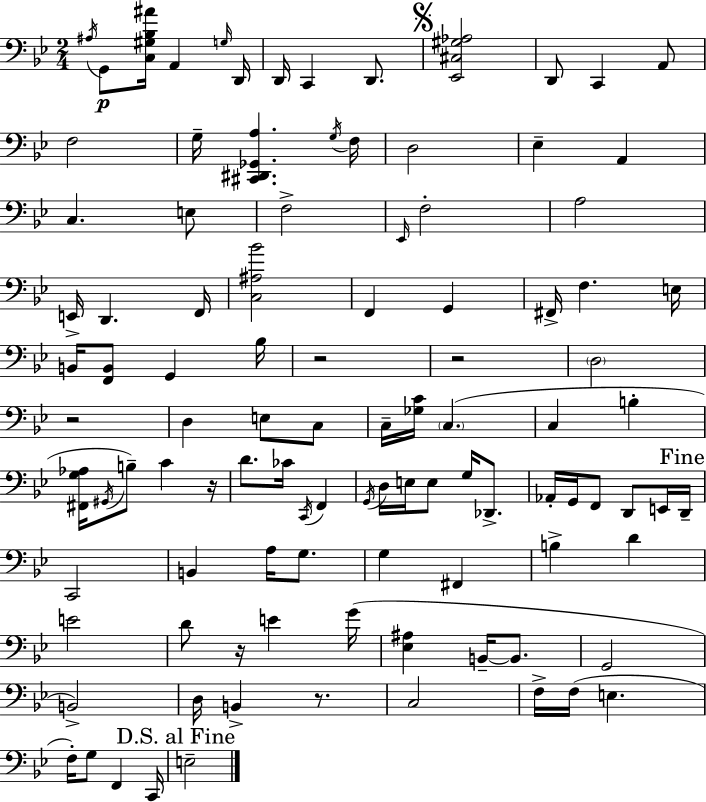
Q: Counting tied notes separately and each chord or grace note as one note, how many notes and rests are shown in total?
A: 103